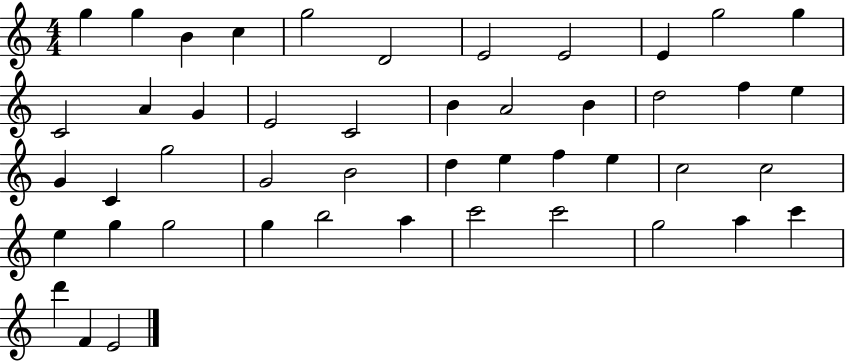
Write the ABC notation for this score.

X:1
T:
M:4/4
L:1/8
K:C
g2 g2 B2 c2 | g4 D4 | E4 E4 | E2 g4 g2 |
C4 A2 G2 | E4 C4 | B2 A4 B2 | d4 f2 e2 |
G2 C2 g4 | G4 B4 | d2 e2 f2 e2 | c4 c4 |
e2 g2 g4 | g2 b4 a2 | c'4 c'4 | g4 a2 c'2 |
d'2 F2 E4 |]